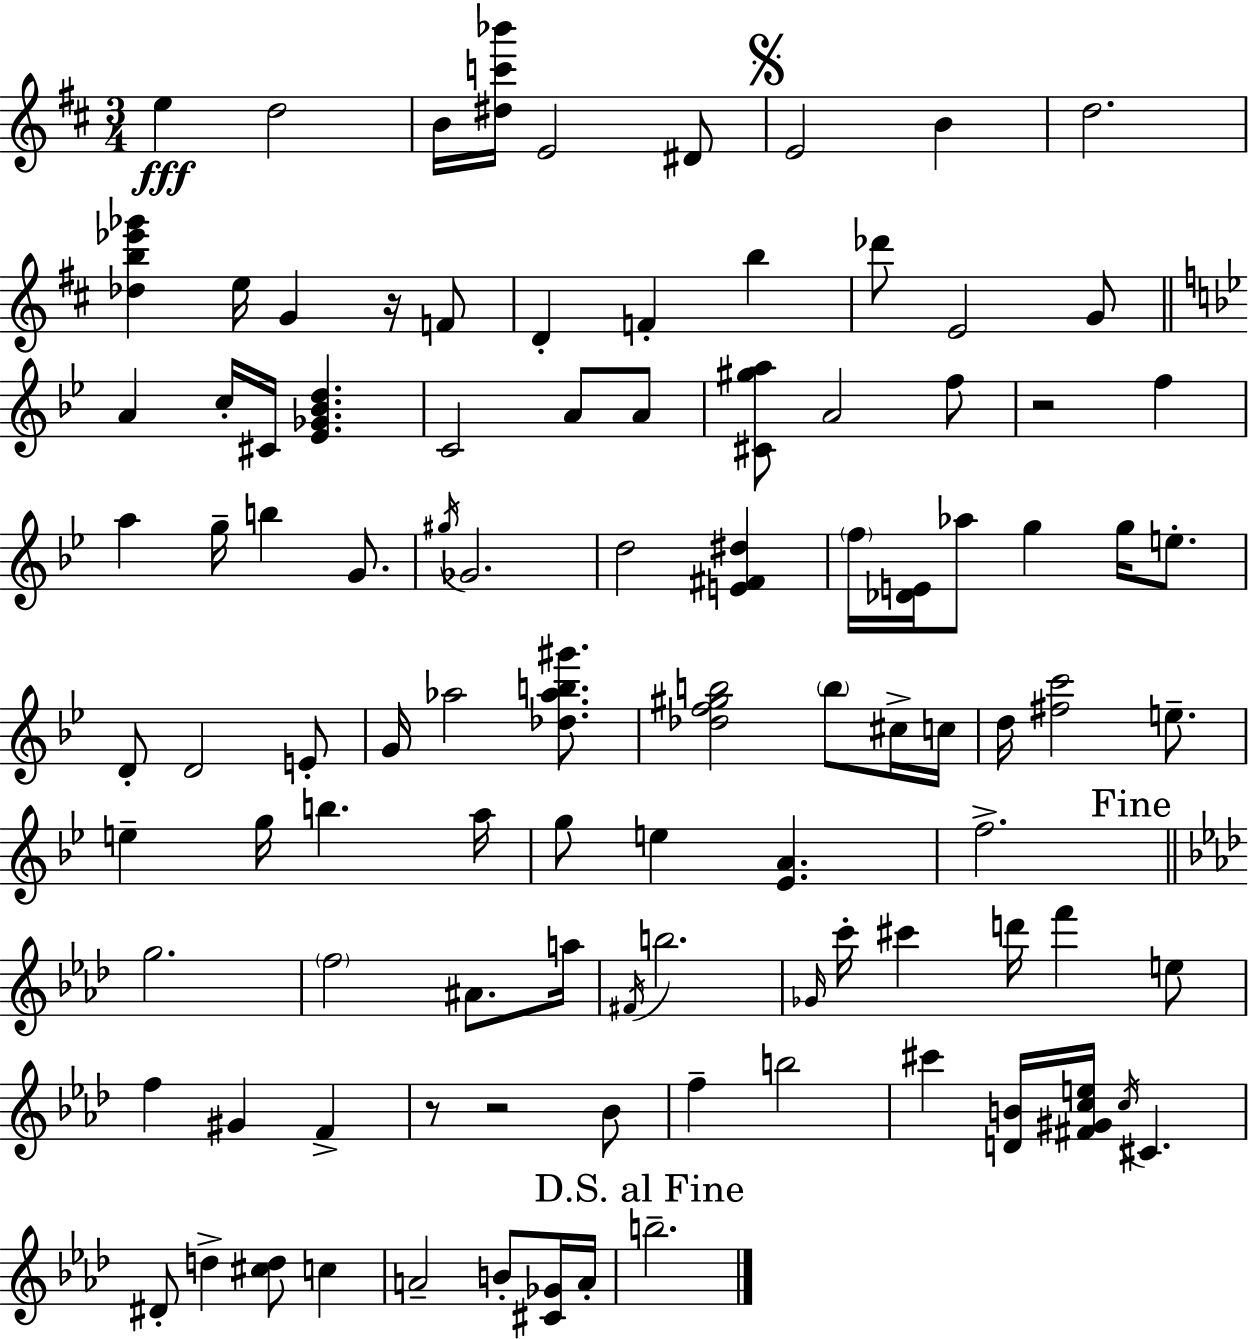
E5/q D5/h B4/s [D#5,C6,Bb6]/s E4/h D#4/e E4/h B4/q D5/h. [Db5,B5,Eb6,Gb6]/q E5/s G4/q R/s F4/e D4/q F4/q B5/q Db6/e E4/h G4/e A4/q C5/s C#4/s [Eb4,Gb4,Bb4,D5]/q. C4/h A4/e A4/e [C#4,G#5,A5]/e A4/h F5/e R/h F5/q A5/q G5/s B5/q G4/e. {G#5/s} Gb4/h. D5/h [E4,F#4,D#5]/q F5/s [Db4,E4]/s Ab5/e G5/q G5/s E5/e. D4/e D4/h E4/e G4/s Ab5/h [Db5,Ab5,B5,G#6]/e. [Db5,F5,G#5,B5]/h B5/e C#5/s C5/s D5/s [F#5,C6]/h E5/e. E5/q G5/s B5/q. A5/s G5/e E5/q [Eb4,A4]/q. F5/h. G5/h. F5/h A#4/e. A5/s {F#4/s} B5/h. {Gb4/s} C6/s C#6/q D6/s F6/q E5/e F5/q G#4/q F4/q R/e R/h Bb4/e F5/q B5/h C#6/q [D4,B4]/s [F#4,G#4,C5,E5]/s {C5/s} C#4/q. D#4/e D5/q [C#5,D5]/e C5/q A4/h B4/e [C#4,Gb4]/s A4/s B5/h.